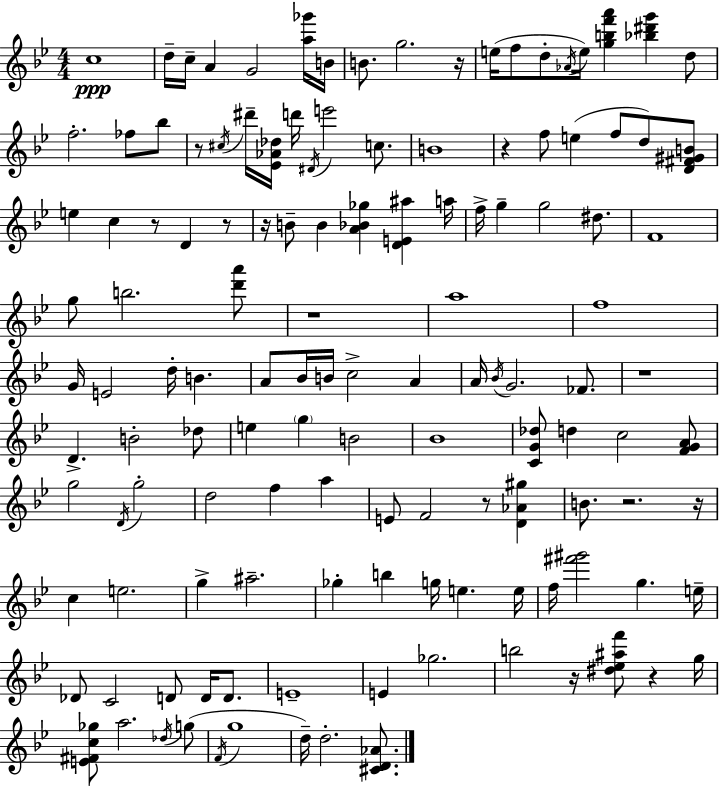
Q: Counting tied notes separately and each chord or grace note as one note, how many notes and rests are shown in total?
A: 131